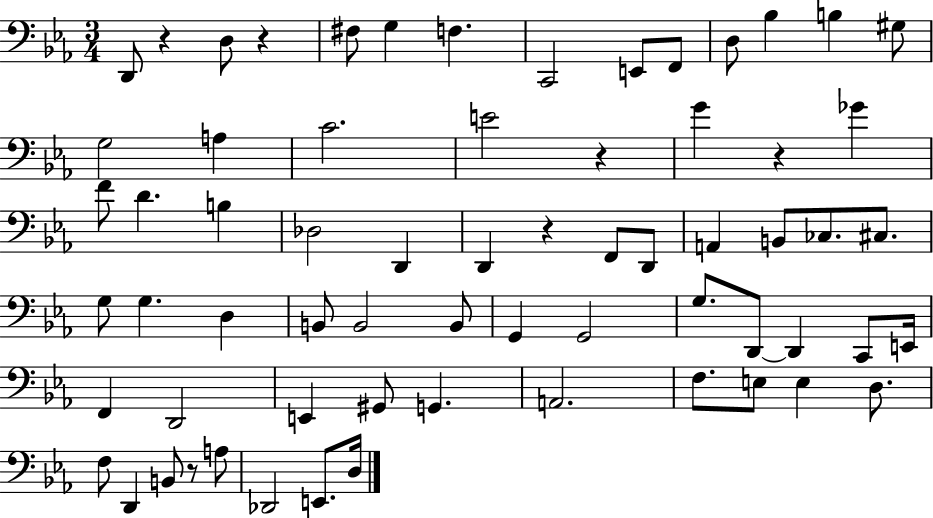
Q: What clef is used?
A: bass